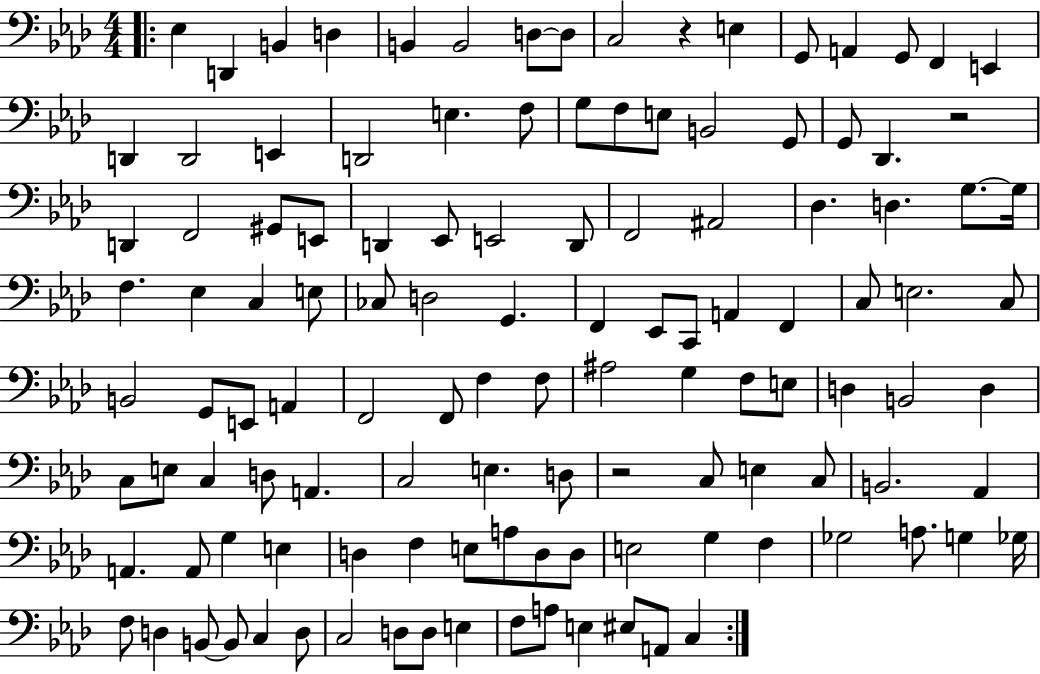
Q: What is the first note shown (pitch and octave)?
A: Eb3